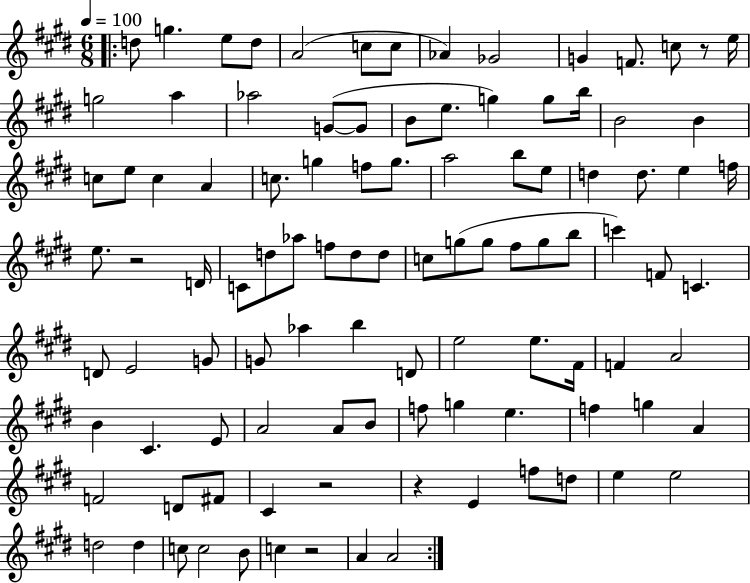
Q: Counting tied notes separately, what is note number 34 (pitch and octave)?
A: A5